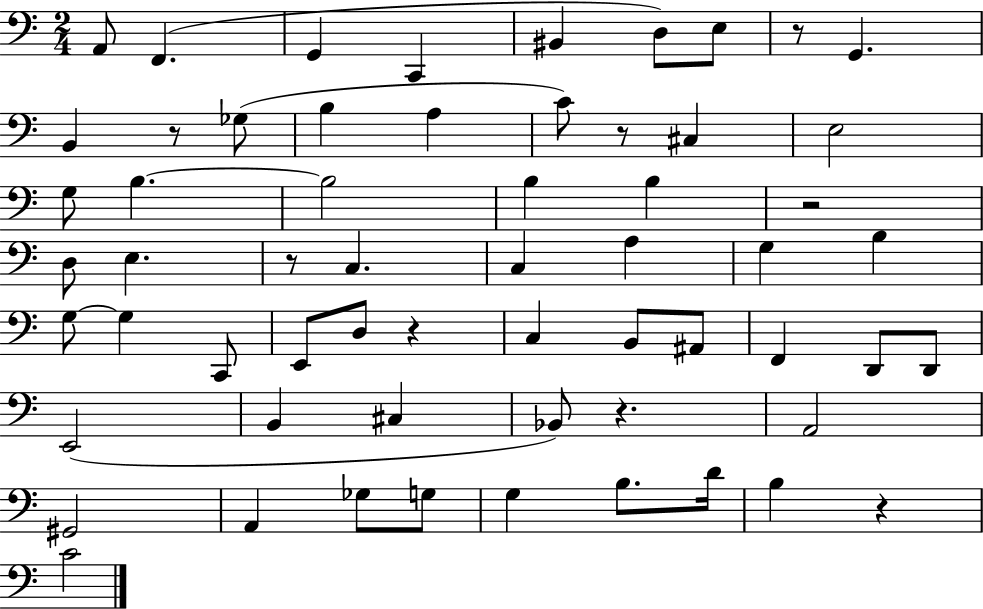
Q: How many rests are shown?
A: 8